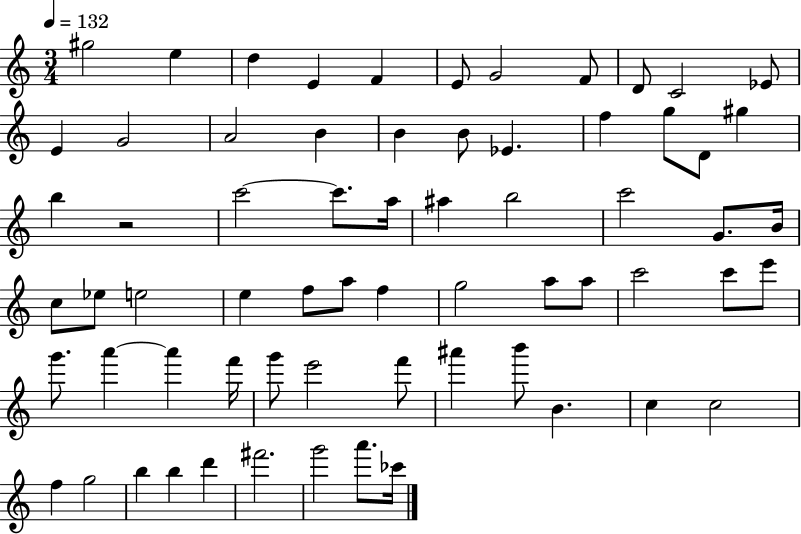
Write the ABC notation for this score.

X:1
T:
M:3/4
L:1/8
Q:1/4=132
K:C
^g4 e2 | d2 E2 F2 | E G4 F | D C4 _E |
E2 G4 | A4 B2 | B2 B _E3 | f2 g D ^g2 |
b2 z4 | c'4- c'3/2 a/2 | ^a2 b4 | c'4 G3/2 B/2 |
c _e =e4 | e2 f a f2 | g4 a a | c'4 c' e' |
g'3/2 a'2- a'2 f'/2 | g' e'4 f' | ^a'2 b' B3 | c2 c4 |
f2 g4 | b2 b2 d'2 | ^f'6 | g'4 a'3/2 _c'/2 |]